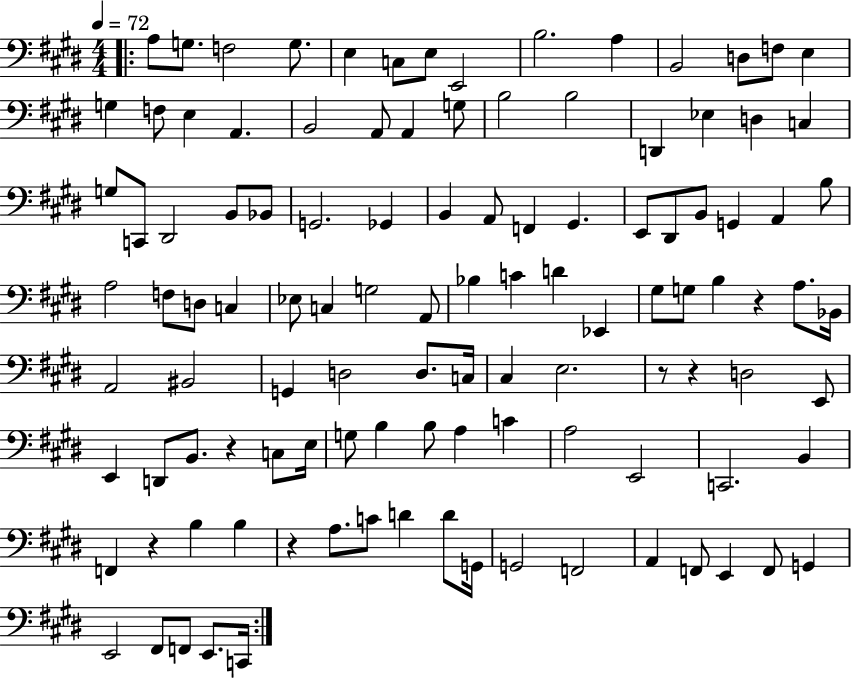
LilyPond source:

{
  \clef bass
  \numericTimeSignature
  \time 4/4
  \key e \major
  \tempo 4 = 72
  \repeat volta 2 { \bar ".|:" a8 g8. f2 g8. | e4 c8 e8 e,2 | b2. a4 | b,2 d8 f8 e4 | \break g4 f8 e4 a,4. | b,2 a,8 a,4 g8 | b2 b2 | d,4 ees4 d4 c4 | \break g8 c,8 dis,2 b,8 bes,8 | g,2. ges,4 | b,4 a,8 f,4 gis,4. | e,8 dis,8 b,8 g,4 a,4 b8 | \break a2 f8 d8 c4 | ees8 c4 g2 a,8 | bes4 c'4 d'4 ees,4 | gis8 g8 b4 r4 a8. bes,16 | \break a,2 bis,2 | g,4 d2 d8. c16 | cis4 e2. | r8 r4 d2 e,8 | \break e,4 d,8 b,8. r4 c8 e16 | g8 b4 b8 a4 c'4 | a2 e,2 | c,2. b,4 | \break f,4 r4 b4 b4 | r4 a8. c'8 d'4 d'8 g,16 | g,2 f,2 | a,4 f,8 e,4 f,8 g,4 | \break e,2 fis,8 f,8 e,8. c,16 | }
}